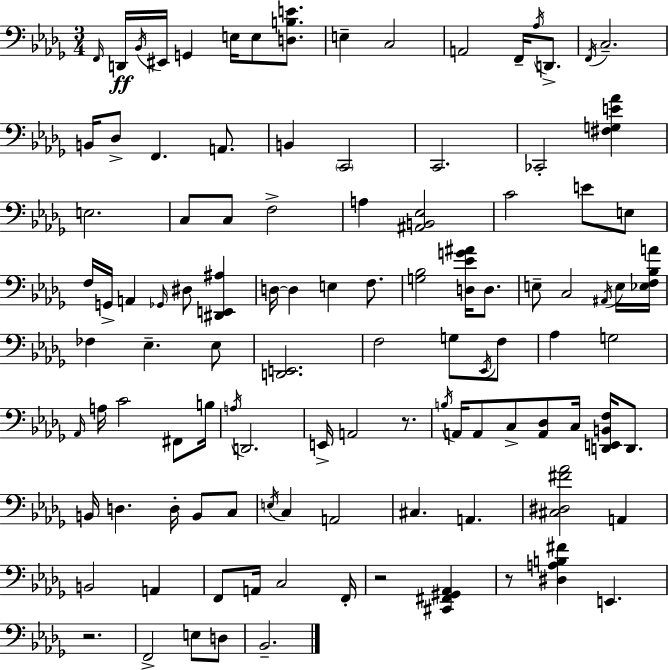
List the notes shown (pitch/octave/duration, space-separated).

{F2/s} D2/s {Bb2/s} E#2/s G2/q E3/s E3/e [D3,B3,E4]/e. E3/q C3/h A2/h F2/s {Ab3/s} D2/e. {F2/s} C3/h. B2/s Db3/e F2/q. A2/e. B2/q C2/h C2/h. Cb2/h [F#3,G3,E4,Ab4]/q E3/h. C3/e C3/e F3/h A3/q [A#2,B2,Eb3]/h C4/h E4/e E3/e F3/s G2/s A2/q {Gb2/s} D#3/e [D#2,E2,A#3]/q D3/s D3/q E3/q F3/e. [G3,Bb3]/h [D3,Eb4,G4,A#4]/s D3/e. E3/e C3/h {A#2/s} E3/s [Eb3,F3,Bb3,A4]/s Fb3/q Eb3/q. Eb3/e [D2,E2]/h. F3/h G3/e {Eb2/s} F3/e Ab3/q G3/h {Ab2/s} A3/s C4/h F#2/e B3/s {A3/s} D2/h. E2/s A2/h R/e. {B3/s} A2/s A2/e C3/e [A2,Db3]/e C3/s [D2,E2,B2,F3]/s D2/e. B2/s D3/q. D3/s B2/e C3/e {E3/s} C3/q A2/h C#3/q. A2/q. [C#3,D#3,F#4,Ab4]/h A2/q B2/h A2/q F2/e A2/s C3/h F2/s R/h [C#2,F#2,G#2,Ab2]/q R/e [D#3,A3,B3,F#4]/q E2/q. R/h. F2/h E3/e D3/e Bb2/h.